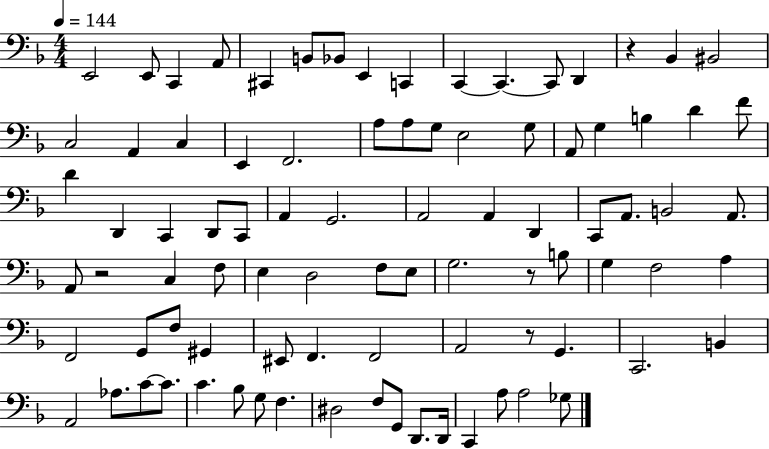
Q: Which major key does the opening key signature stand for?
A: F major